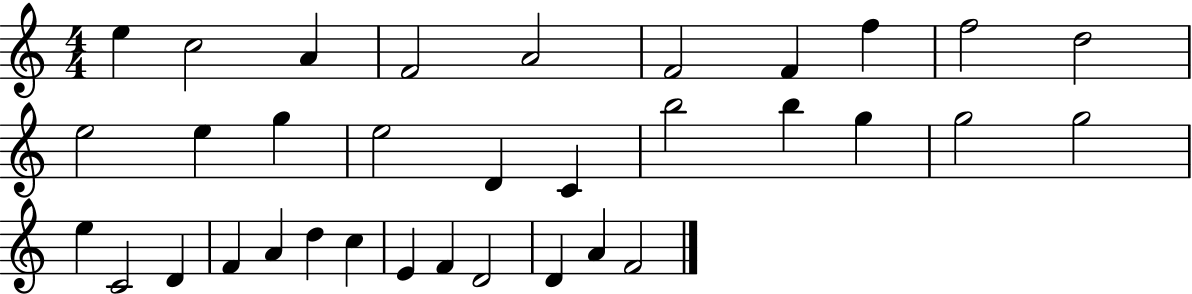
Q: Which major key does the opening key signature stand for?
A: C major